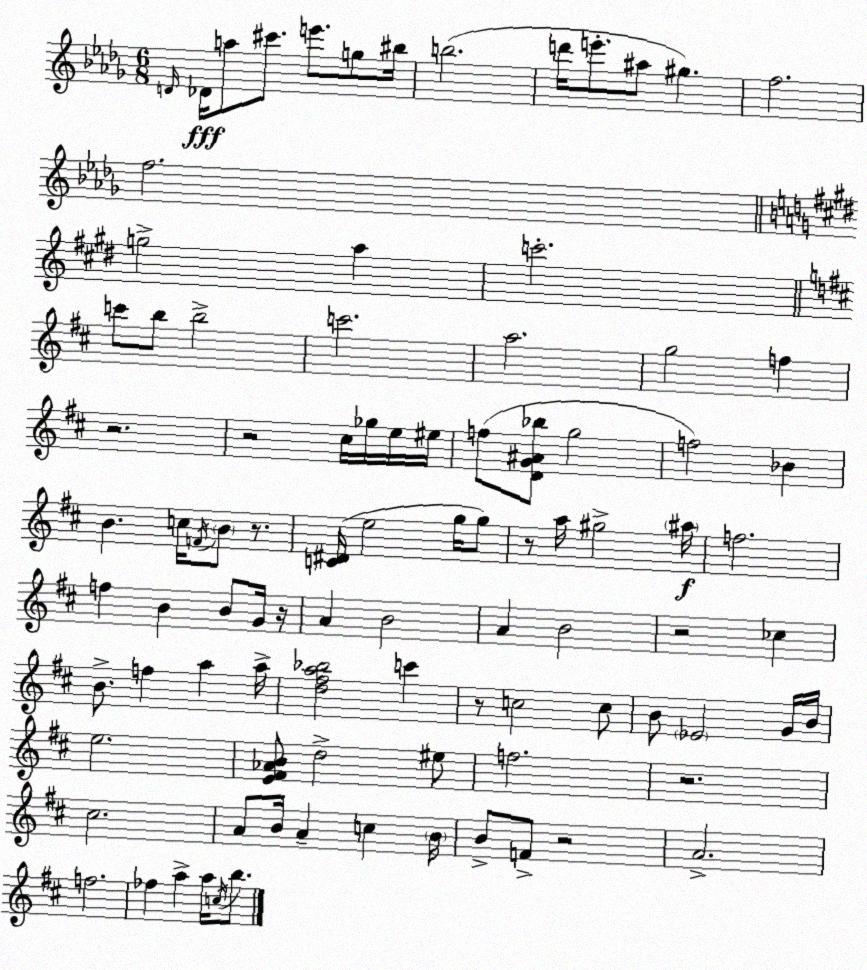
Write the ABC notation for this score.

X:1
T:
M:6/8
L:1/8
K:Bbm
{=D/2} !fff!_D/2 =a ^c'3/2 =e'3/2 =g ^b/2 | (=b6 | =d'/2 .=e'3/2 ^a ^g3) | f6 |
f6 ||
K:E
!accent!=g4 a2 | .=c'6 ||
K:D
=c' b !accent!b4 | =c'6 | a6 | g4 =f2 |
z6 | z4 c/2 _g/2 e/2 ^e/2 | (=f [DG^A_b] g4 | =f4) _B2 |
B3 =c/2 {/=F/2} B z3/2 | ([=C^D]/2 e4 g/2 g) | z a/2 !accent!^g4 !f!^a/2 | =f6 |
=f2 B2 B G/2 z/2 | A2 B4 | A2 B4 | z4 _c2 |
!accent!B3/2 =f2 a2 !accent!a/2 | [dfa_b]4 =c'2 | z =c4 =c | B _E4 G/2 B/2 |
e6 | [EF_AB] !accent!d4 ^e | =f6 | z6 |
c6 | A B/2 !tenuto!A2 =c2 B/2 | !accent!B !accent!=F z4 | !accent!A6 |
=f6 | _f2 !accent!a2 a/2 {/=c/2} b3/2 |]